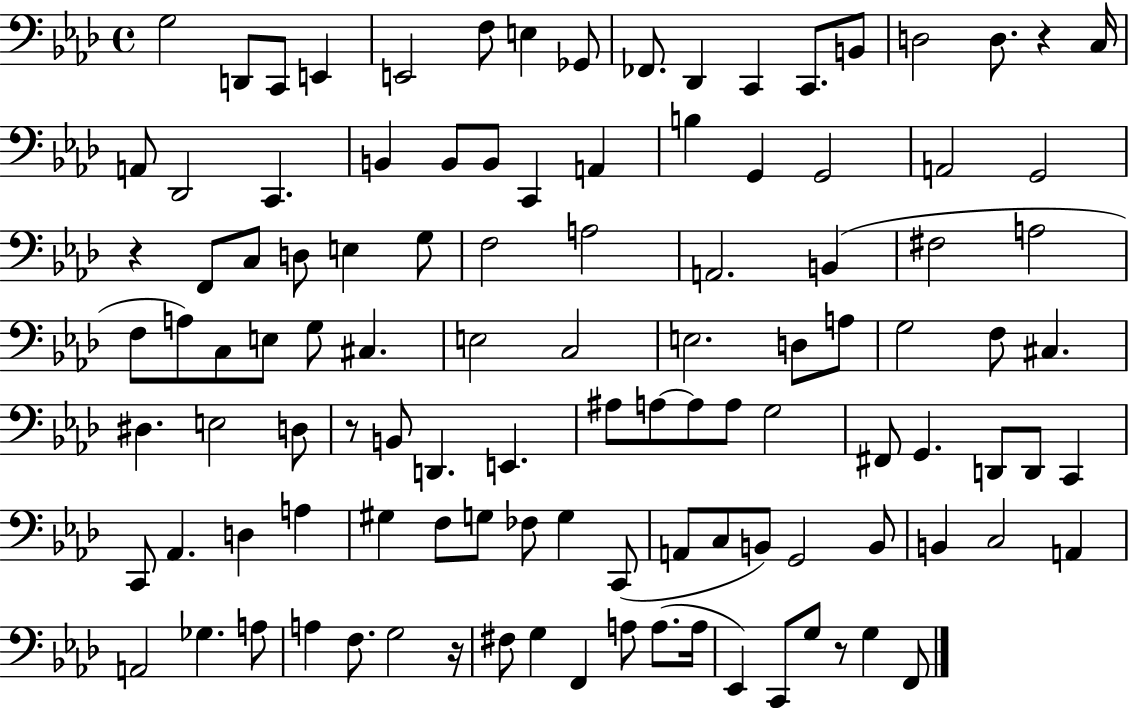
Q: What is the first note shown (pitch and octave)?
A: G3